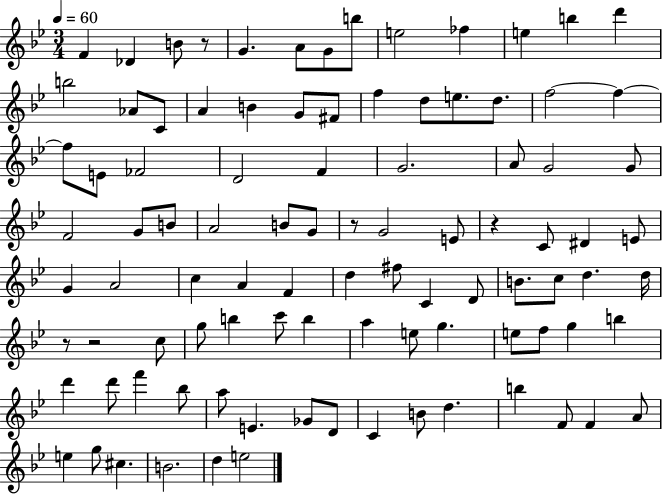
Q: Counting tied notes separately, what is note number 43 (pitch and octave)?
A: C4